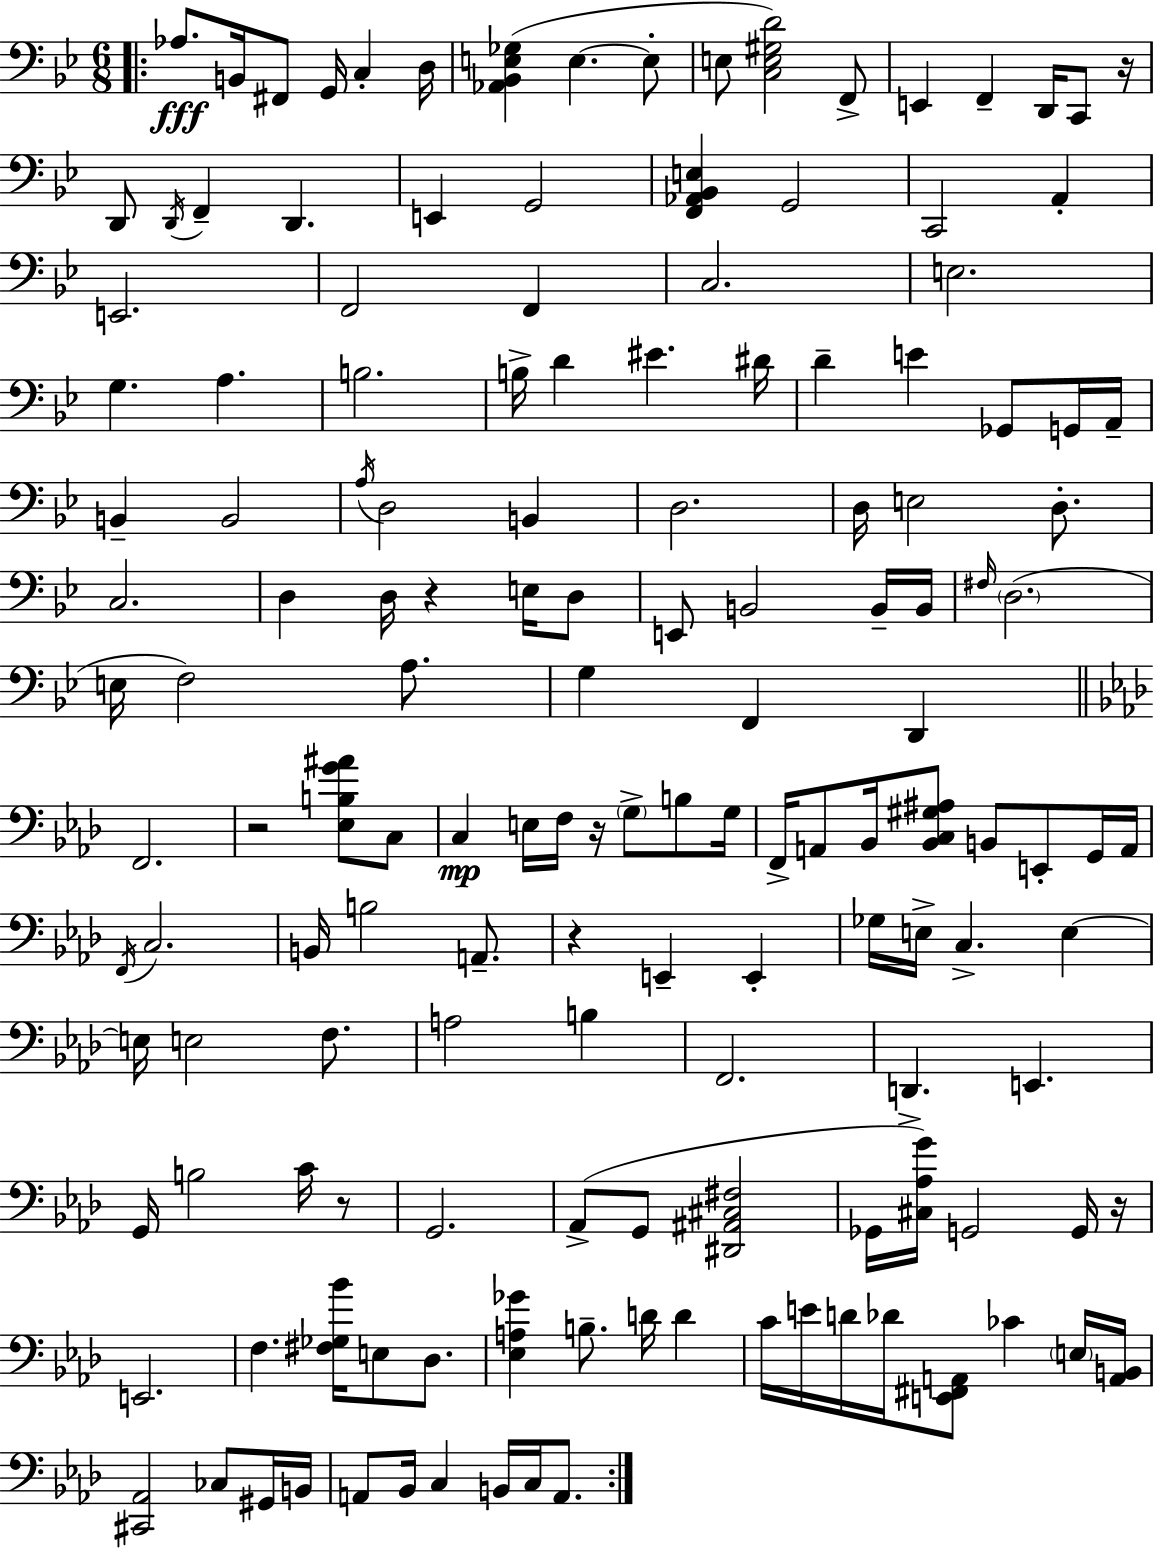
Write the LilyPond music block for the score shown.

{
  \clef bass
  \numericTimeSignature
  \time 6/8
  \key g \minor
  \repeat volta 2 { \bar ".|:" aes8.\fff b,16 fis,8 g,16 c4-. d16 | <aes, bes, e ges>4( e4.~ e8-. | e8 <c e gis d'>2) f,8-> | e,4 f,4-- d,16 c,8 r16 | \break d,8 \acciaccatura { d,16 } f,4-- d,4. | e,4 g,2 | <f, aes, bes, e>4 g,2 | c,2 a,4-. | \break e,2. | f,2 f,4 | c2. | e2. | \break g4. a4. | b2. | b16-> d'4 eis'4. dis'16 | d'4-- e'4 ges,8 g,16 a,16-- | \break b,4-- b,2 | \acciaccatura { a16 } d2 b,4 | d2. | d16 e2 d8.-. | \break c2. | d4 d16 r4 e16 d8 | e,8 b,2 b,16-- b,16 | \grace { fis16 } \parenthesize d2.( | \break e16 f2) a8. | g4 f,4 d,4 | \bar "||" \break \key aes \major f,2. | r2 <ees b g' ais'>8 c8 | c4\mp e16 f16 r16 \parenthesize g8-> b8 g16 | f,16-> a,8 bes,16 <bes, c gis ais>8 b,8 e,8-. g,16 a,16 | \break \acciaccatura { f,16 } c2. | b,16 b2 a,8.-- | r4 e,4-- e,4-. | ges16 e16-> c4.-> e4~ | \break e16 e2 f8. | a2 b4 | f,2. | d,4.-> e,4. | \break g,16 b2 c'16 r8 | g,2. | aes,8->( g,8 <dis, ais, cis fis>2 | ges,16 <cis aes g'>16) g,2 g,16 r16 | \break e,2. | f4. <fis ges bes'>16 e8 des8. | <ees a ges'>4 b8.-- d'16 d'4 | c'16 e'16 d'16 des'16 <e, fis, a,>8 ces'4 \parenthesize e16 <a, b,>16 | \break <cis, aes,>2 ces8 gis,16 b,16 | a,8 bes,16 c4 b,16 c16 a,8. | }
}